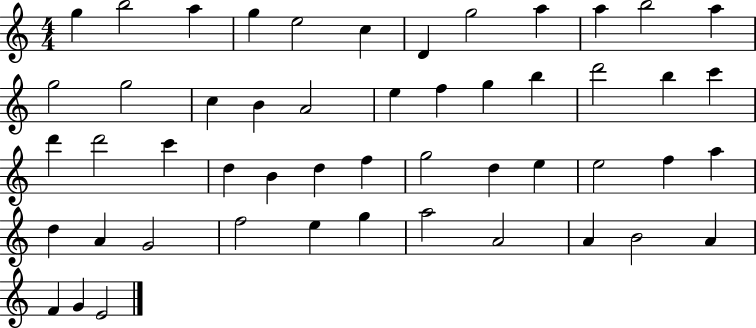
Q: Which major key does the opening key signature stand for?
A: C major